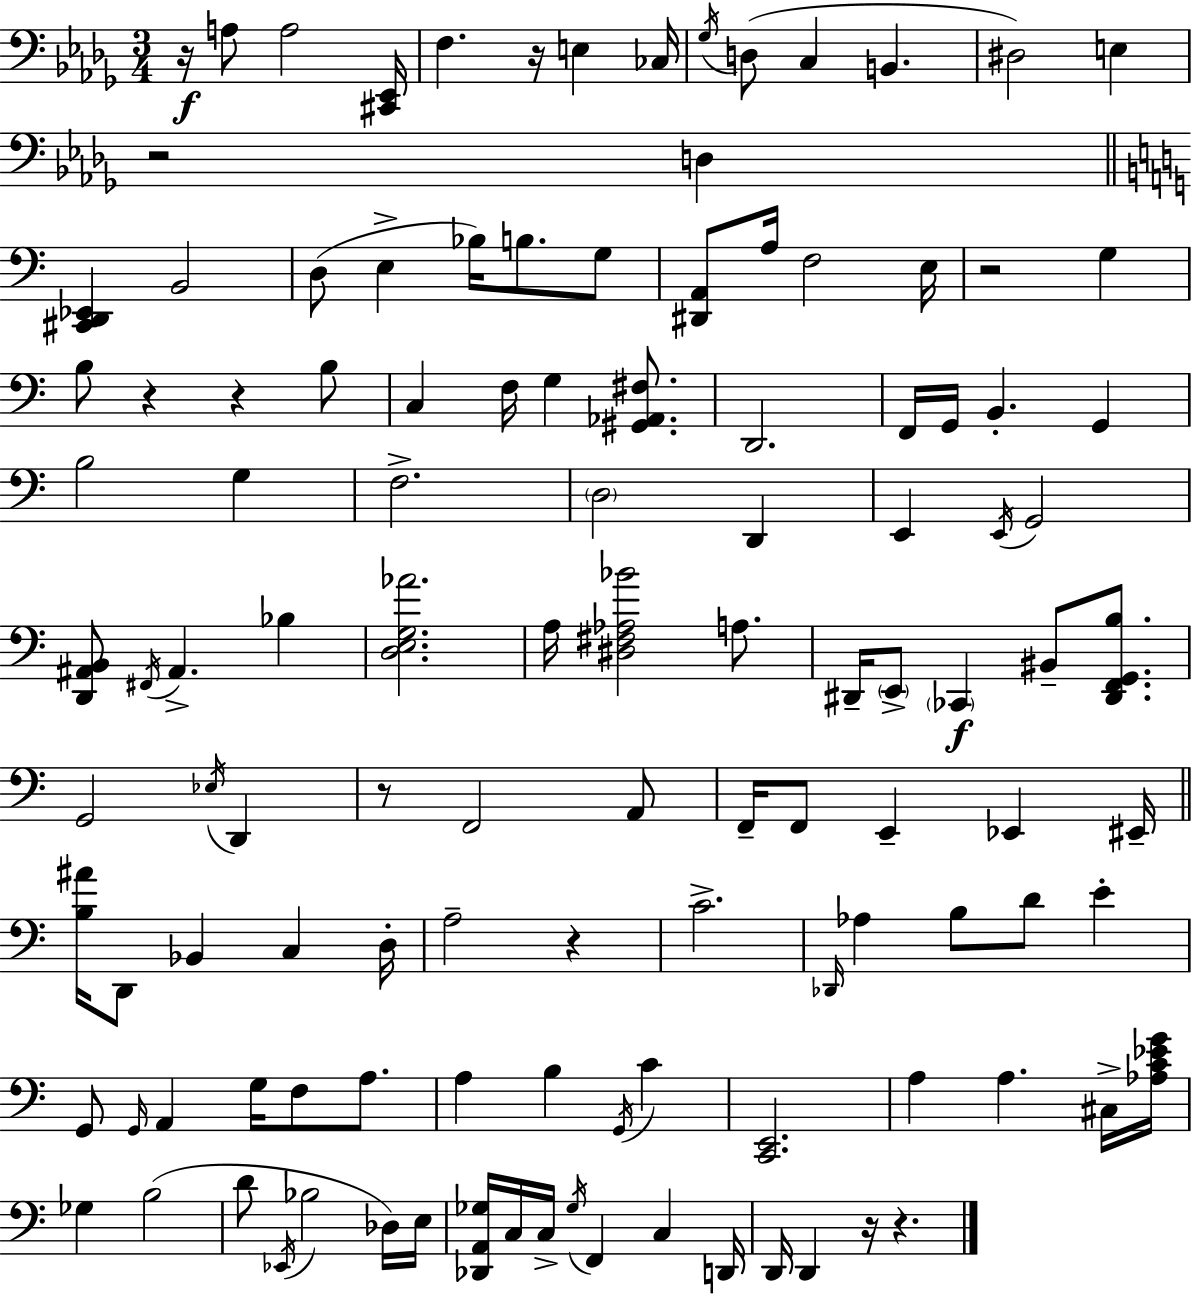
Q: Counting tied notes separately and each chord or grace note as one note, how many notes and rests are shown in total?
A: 120